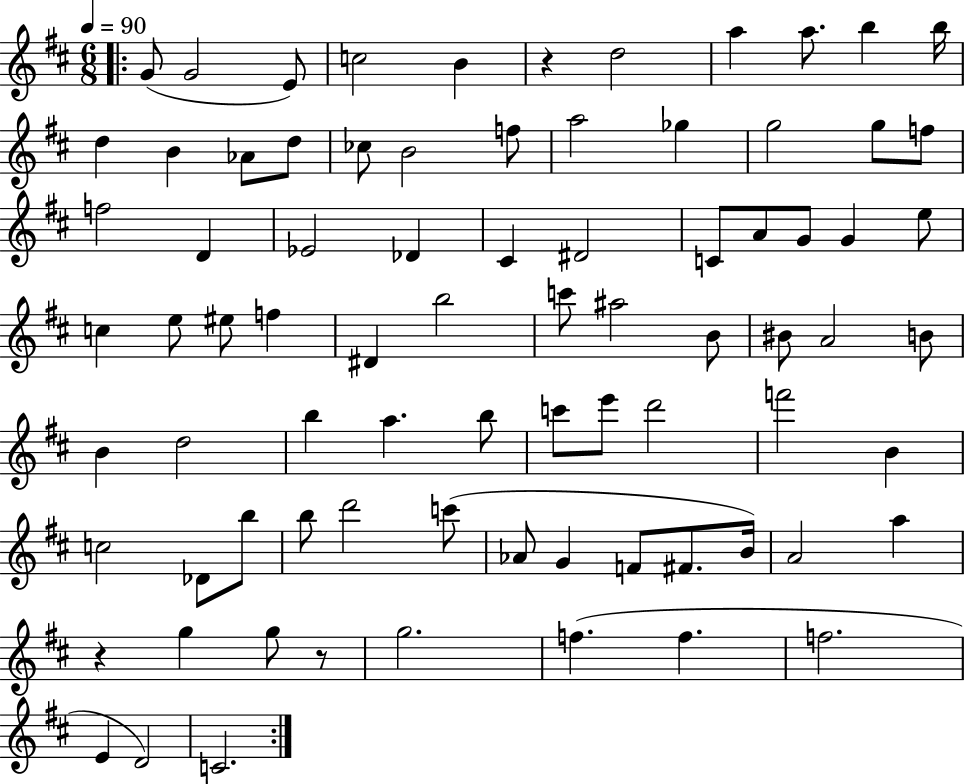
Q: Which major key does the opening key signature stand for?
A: D major